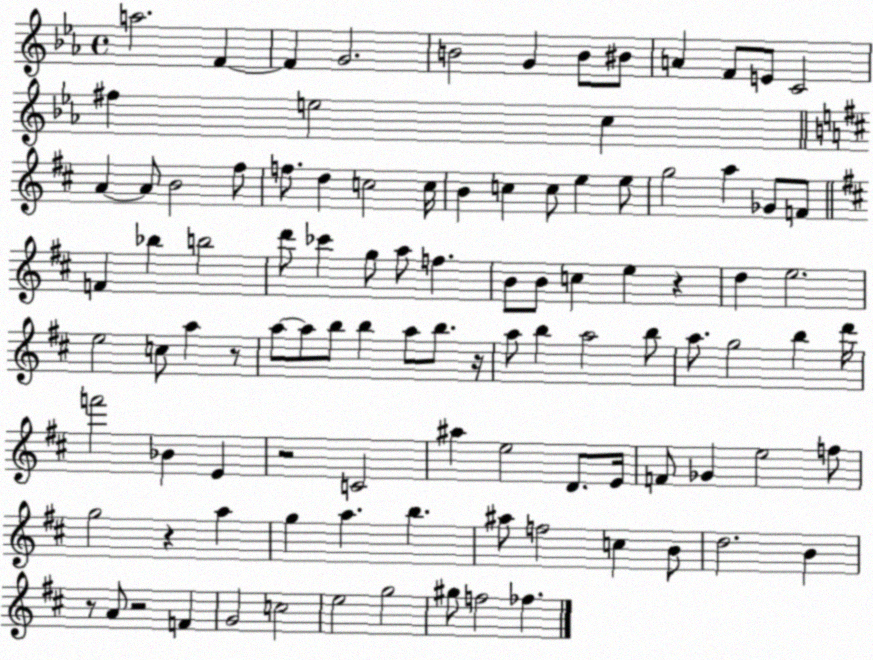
X:1
T:
M:C
L:1/8
K:Eb
=a6 F2- | F2 G6 | =B4 G2 =B ^B | =A2 F =E C4 |
^f2 =e4 c2 ||
K:D
A2- A B4 f | =f3/2 d2 =c4 =c/2 | B2 =c2 =c e2 e | g4 a2 _G =F ||
K:Bm
=F2 _b2 =b4 | d' _c'2 g a =f3 | B B =c2 e2 z2 | d2 e6 |
e4 =c a2 z | a- a b b2 a b3/2 z/2 | a b2 a4 b | a3/2 g4 b2 d'/2 |
=f'4 _B2 E2 | z4 =C4 | ^a2 e4 D3/2 E/2 | =F _G2 e4 =f |
g4 z2 a2 | g2 a3 b3 | ^a =f4 =c2 B | d6 B2 |
z A z4 =F2 | G4 =c4 | e4 g4 | ^g =f4 _f3 |]